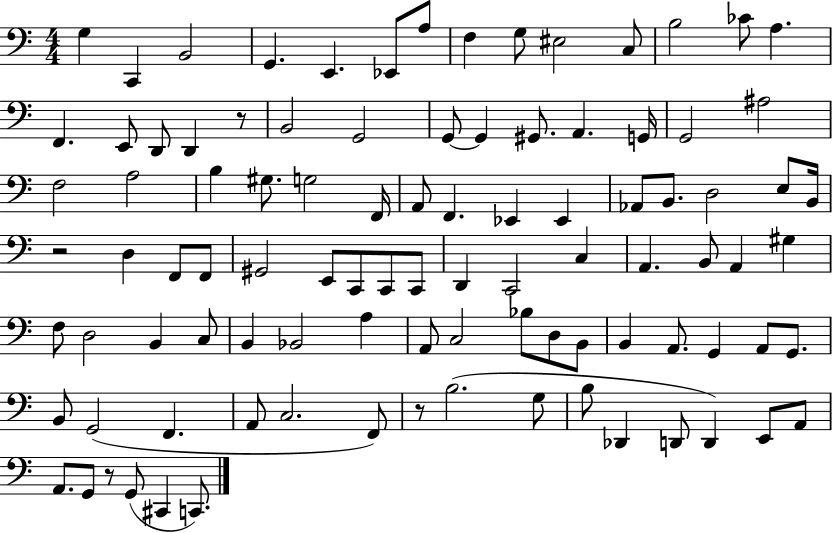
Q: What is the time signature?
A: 4/4